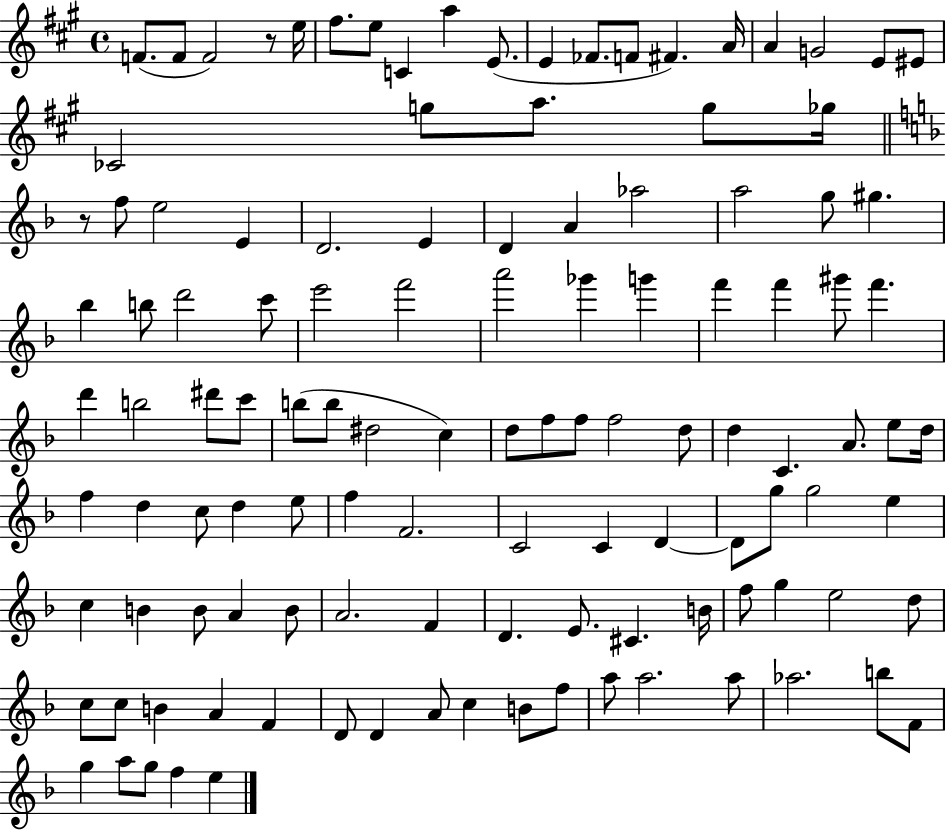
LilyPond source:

{
  \clef treble
  \time 4/4
  \defaultTimeSignature
  \key a \major
  f'8.( f'8 f'2) r8 e''16 | fis''8. e''8 c'4 a''4 e'8.( | e'4 fes'8. f'8 fis'4.) a'16 | a'4 g'2 e'8 eis'8 | \break ces'2 g''8 a''8. g''8 ges''16 | \bar "||" \break \key f \major r8 f''8 e''2 e'4 | d'2. e'4 | d'4 a'4 aes''2 | a''2 g''8 gis''4. | \break bes''4 b''8 d'''2 c'''8 | e'''2 f'''2 | a'''2 ges'''4 g'''4 | f'''4 f'''4 gis'''8 f'''4. | \break d'''4 b''2 dis'''8 c'''8 | b''8( b''8 dis''2 c''4) | d''8 f''8 f''8 f''2 d''8 | d''4 c'4. a'8. e''8 d''16 | \break f''4 d''4 c''8 d''4 e''8 | f''4 f'2. | c'2 c'4 d'4~ | d'8 g''8 g''2 e''4 | \break c''4 b'4 b'8 a'4 b'8 | a'2. f'4 | d'4. e'8. cis'4. b'16 | f''8 g''4 e''2 d''8 | \break c''8 c''8 b'4 a'4 f'4 | d'8 d'4 a'8 c''4 b'8 f''8 | a''8 a''2. a''8 | aes''2. b''8 f'8 | \break g''4 a''8 g''8 f''4 e''4 | \bar "|."
}